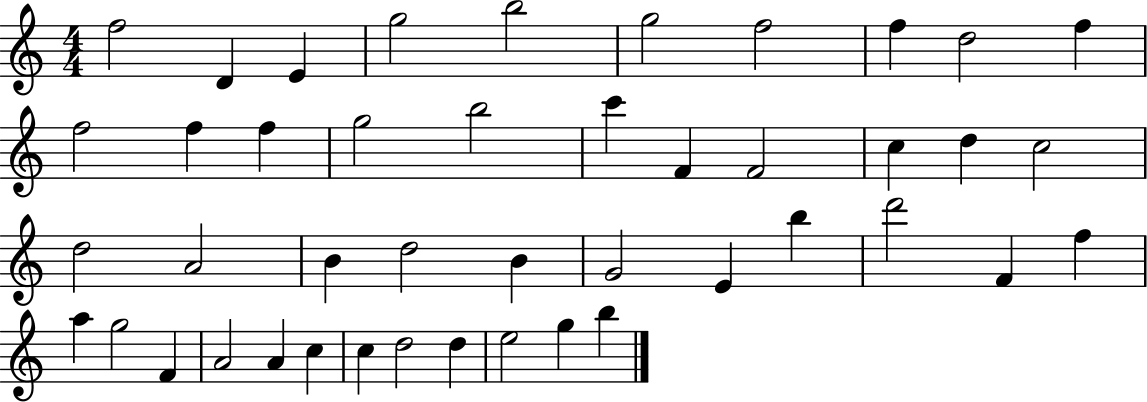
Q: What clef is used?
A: treble